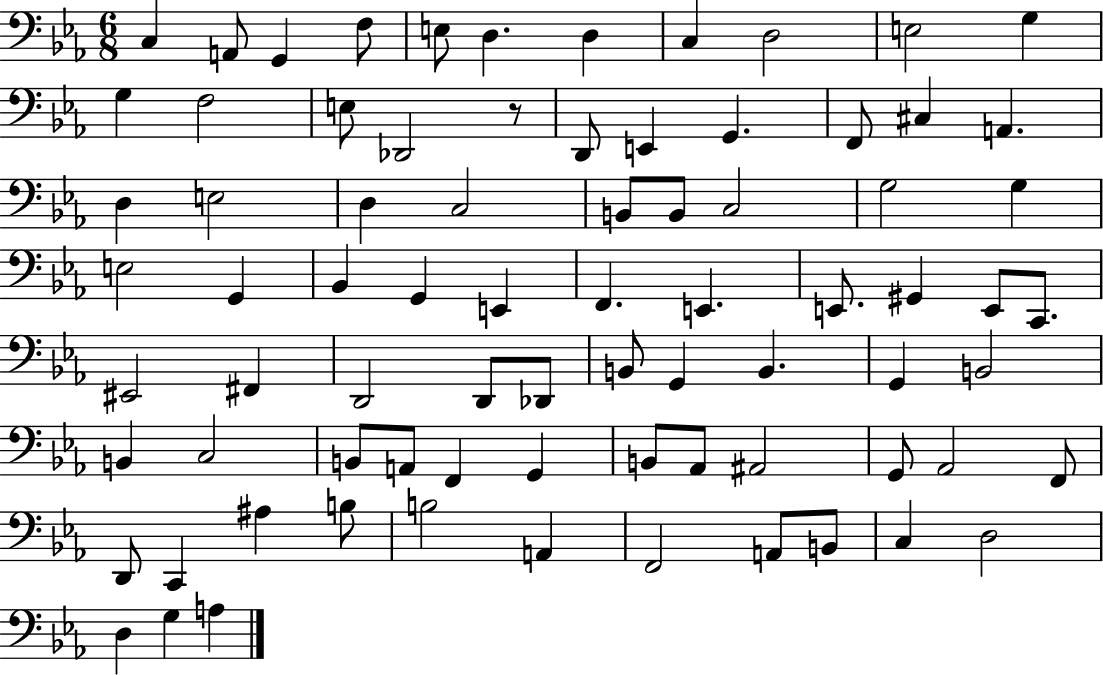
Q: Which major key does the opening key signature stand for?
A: Eb major